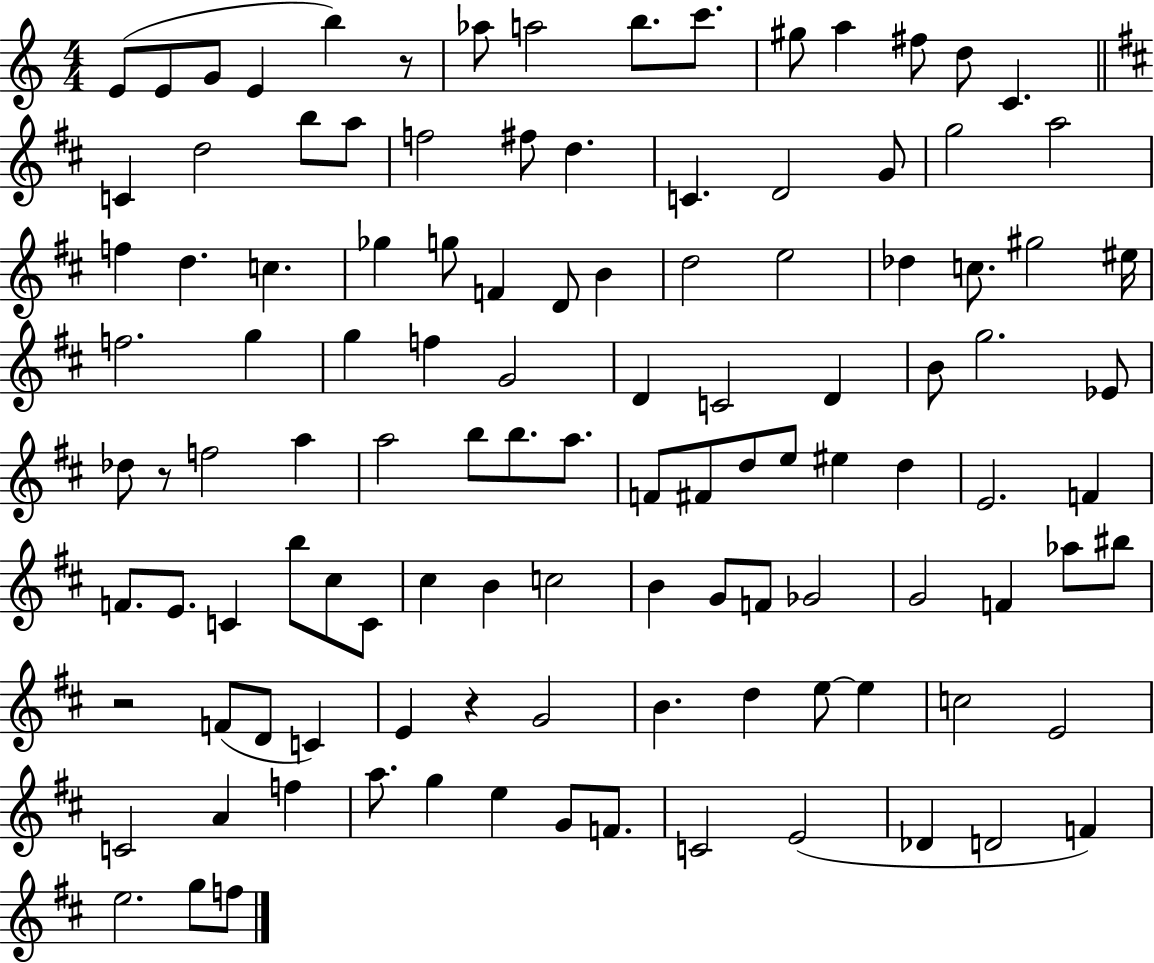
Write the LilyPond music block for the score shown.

{
  \clef treble
  \numericTimeSignature
  \time 4/4
  \key c \major
  e'8( e'8 g'8 e'4 b''4) r8 | aes''8 a''2 b''8. c'''8. | gis''8 a''4 fis''8 d''8 c'4. | \bar "||" \break \key d \major c'4 d''2 b''8 a''8 | f''2 fis''8 d''4. | c'4. d'2 g'8 | g''2 a''2 | \break f''4 d''4. c''4. | ges''4 g''8 f'4 d'8 b'4 | d''2 e''2 | des''4 c''8. gis''2 eis''16 | \break f''2. g''4 | g''4 f''4 g'2 | d'4 c'2 d'4 | b'8 g''2. ees'8 | \break des''8 r8 f''2 a''4 | a''2 b''8 b''8. a''8. | f'8 fis'8 d''8 e''8 eis''4 d''4 | e'2. f'4 | \break f'8. e'8. c'4 b''8 cis''8 c'8 | cis''4 b'4 c''2 | b'4 g'8 f'8 ges'2 | g'2 f'4 aes''8 bis''8 | \break r2 f'8( d'8 c'4) | e'4 r4 g'2 | b'4. d''4 e''8~ e''4 | c''2 e'2 | \break c'2 a'4 f''4 | a''8. g''4 e''4 g'8 f'8. | c'2 e'2( | des'4 d'2 f'4) | \break e''2. g''8 f''8 | \bar "|."
}